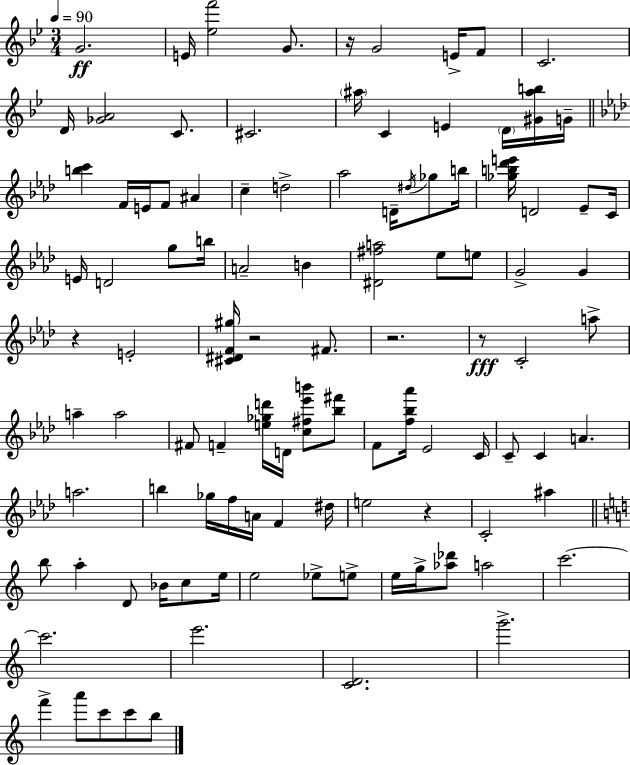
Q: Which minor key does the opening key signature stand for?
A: G minor